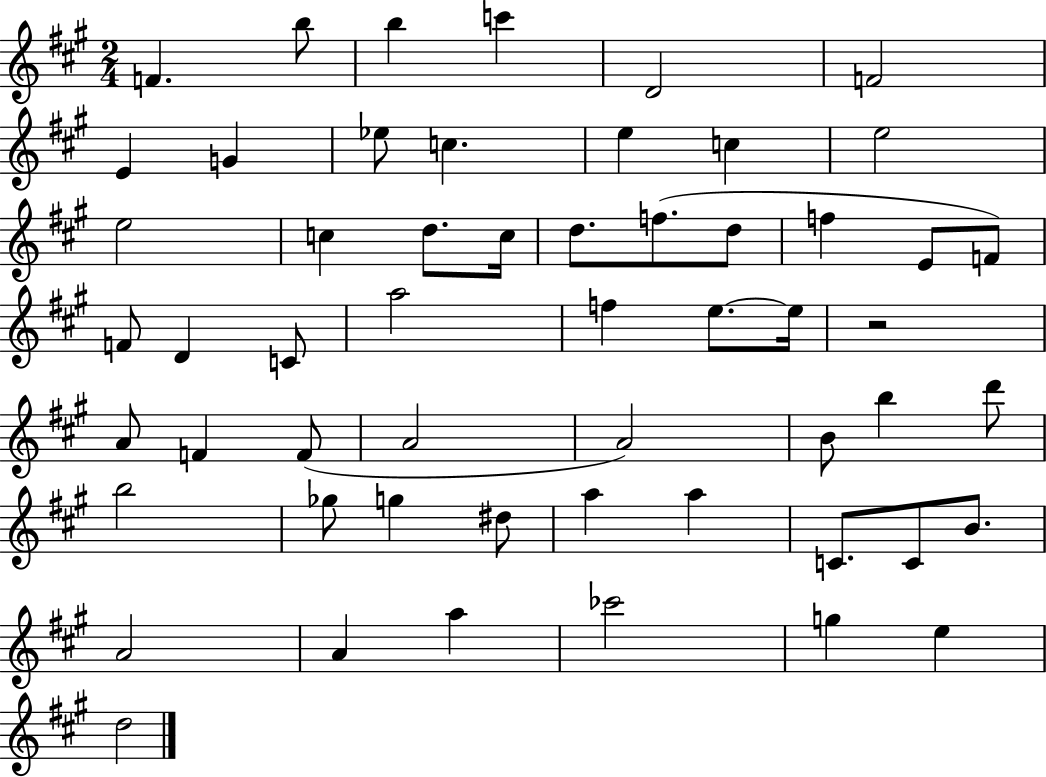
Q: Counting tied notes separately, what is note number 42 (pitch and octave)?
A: D#5